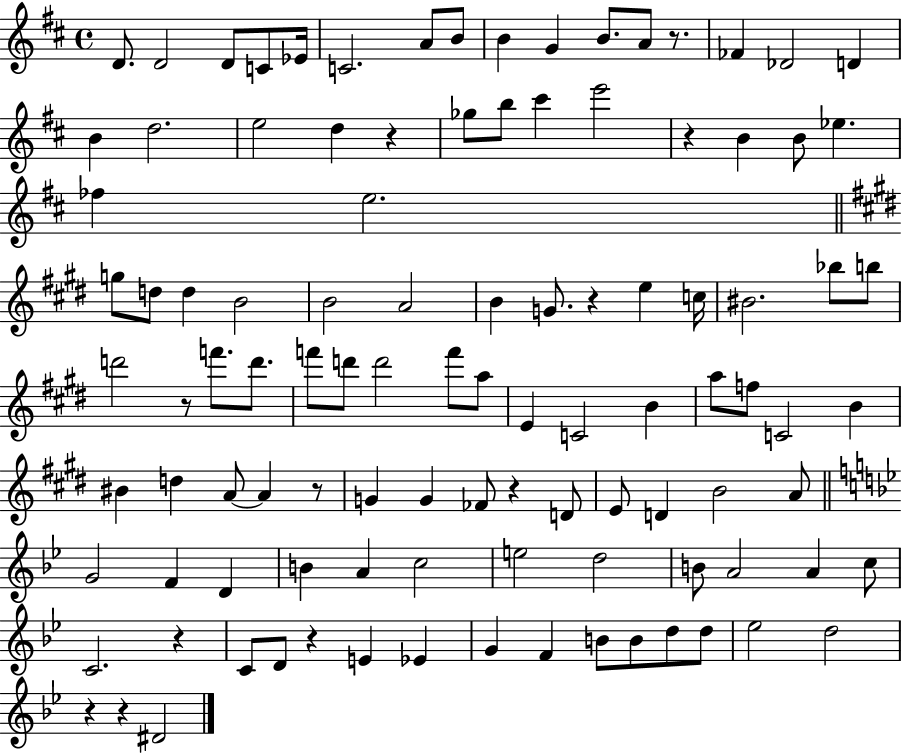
D4/e. D4/h D4/e C4/e Eb4/s C4/h. A4/e B4/e B4/q G4/q B4/e. A4/e R/e. Fb4/q Db4/h D4/q B4/q D5/h. E5/h D5/q R/q Gb5/e B5/e C#6/q E6/h R/q B4/q B4/e Eb5/q. Fb5/q E5/h. G5/e D5/e D5/q B4/h B4/h A4/h B4/q G4/e. R/q E5/q C5/s B#4/h. Bb5/e B5/e D6/h R/e F6/e. D6/e. F6/e D6/e D6/h F6/e A5/e E4/q C4/h B4/q A5/e F5/e C4/h B4/q B#4/q D5/q A4/e A4/q R/e G4/q G4/q Fb4/e R/q D4/e E4/e D4/q B4/h A4/e G4/h F4/q D4/q B4/q A4/q C5/h E5/h D5/h B4/e A4/h A4/q C5/e C4/h. R/q C4/e D4/e R/q E4/q Eb4/q G4/q F4/q B4/e B4/e D5/e D5/e Eb5/h D5/h R/q R/q D#4/h